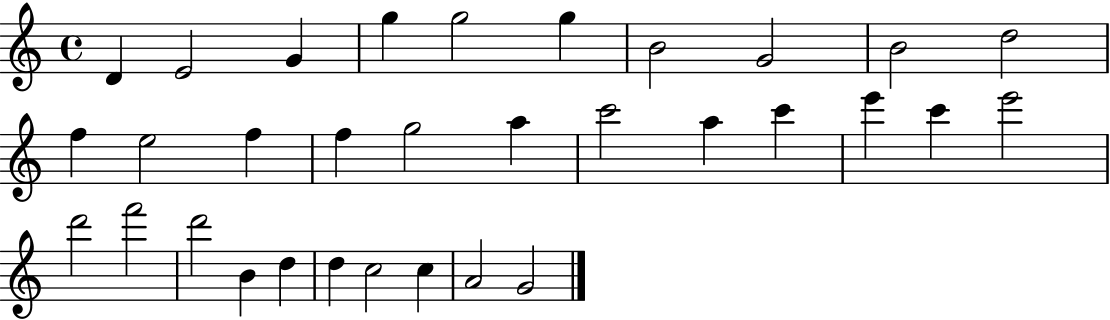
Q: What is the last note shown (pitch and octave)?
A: G4